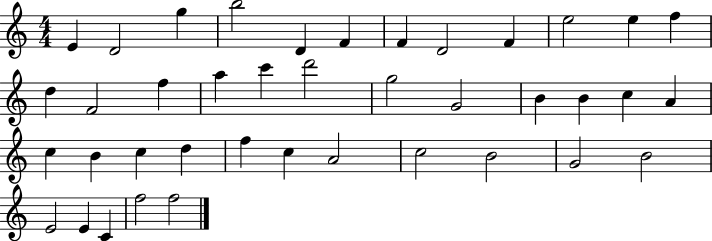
{
  \clef treble
  \numericTimeSignature
  \time 4/4
  \key c \major
  e'4 d'2 g''4 | b''2 d'4 f'4 | f'4 d'2 f'4 | e''2 e''4 f''4 | \break d''4 f'2 f''4 | a''4 c'''4 d'''2 | g''2 g'2 | b'4 b'4 c''4 a'4 | \break c''4 b'4 c''4 d''4 | f''4 c''4 a'2 | c''2 b'2 | g'2 b'2 | \break e'2 e'4 c'4 | f''2 f''2 | \bar "|."
}